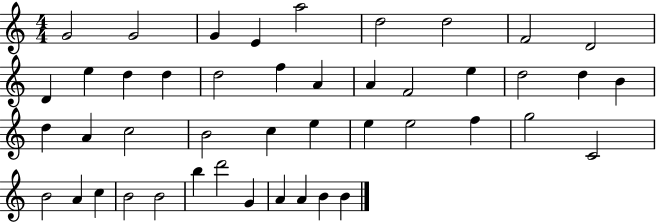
G4/h G4/h G4/q E4/q A5/h D5/h D5/h F4/h D4/h D4/q E5/q D5/q D5/q D5/h F5/q A4/q A4/q F4/h E5/q D5/h D5/q B4/q D5/q A4/q C5/h B4/h C5/q E5/q E5/q E5/h F5/q G5/h C4/h B4/h A4/q C5/q B4/h B4/h B5/q D6/h G4/q A4/q A4/q B4/q B4/q